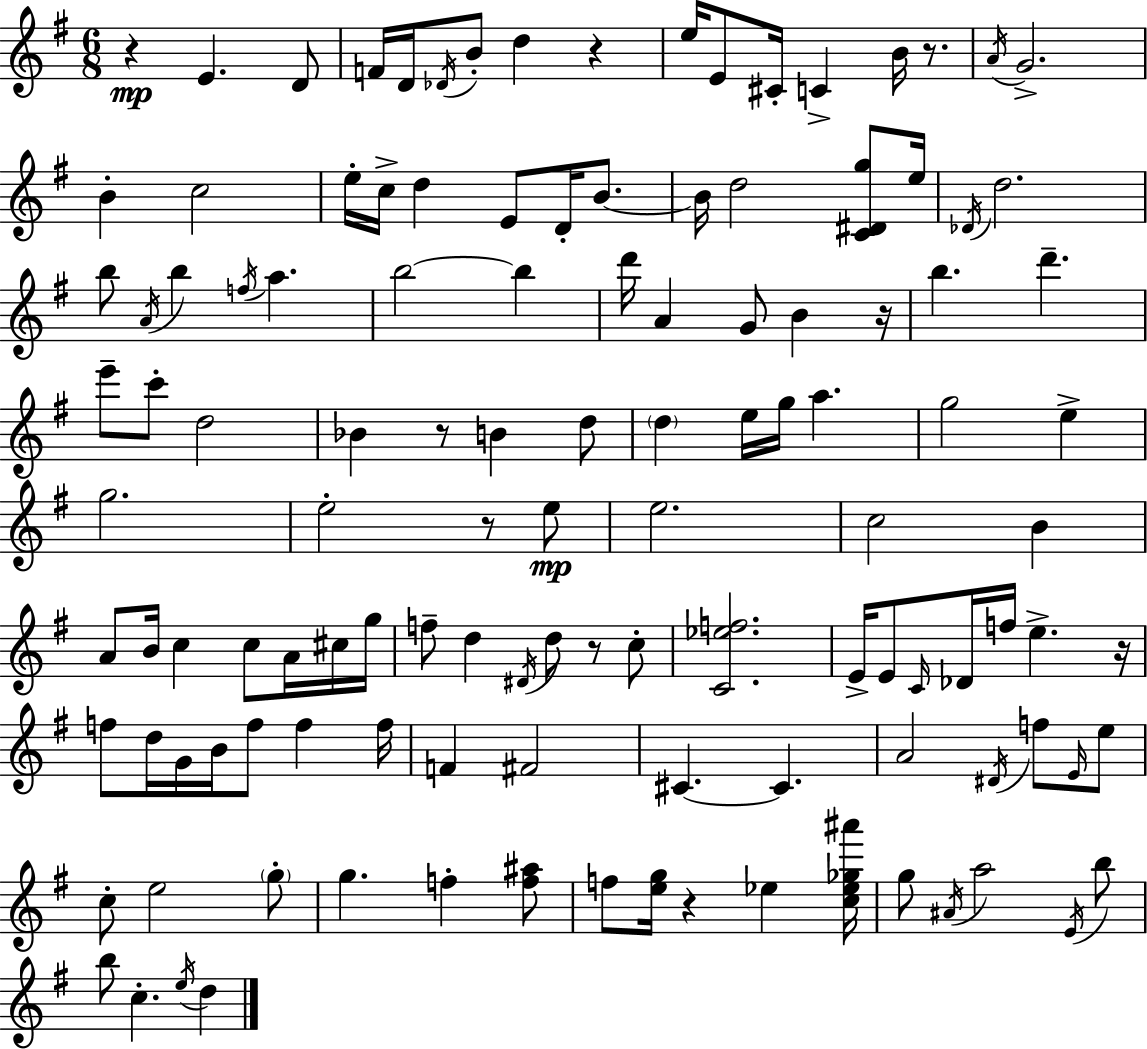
R/q E4/q. D4/e F4/s D4/s {Db4/s} B4/e D5/q R/q E5/s E4/e C#4/s C4/q B4/s R/e. {A4/s} G4/h. B4/q C5/h E5/s C5/s D5/q E4/e D4/s B4/e. B4/s D5/h [C4,D#4,G5]/e E5/s {Db4/s} D5/h. B5/e {A4/s} B5/q {F5/s} A5/q. B5/h B5/q D6/s A4/q G4/e B4/q R/s B5/q. D6/q. E6/e C6/e D5/h Bb4/q R/e B4/q D5/e D5/q E5/s G5/s A5/q. G5/h E5/q G5/h. E5/h R/e E5/e E5/h. C5/h B4/q A4/e B4/s C5/q C5/e A4/s C#5/s G5/s F5/e D5/q {D#4/s} D5/e R/e C5/e [C4,Eb5,F5]/h. E4/s E4/e {C4/s} Db4/s F5/s E5/q. R/s F5/e D5/s G4/s B4/s F5/e F5/q F5/s F4/q F#4/h C#4/q. C#4/q. A4/h {D#4/s} F5/e {E4/s} E5/e C5/e E5/h G5/e G5/q. F5/q [F5,A#5]/e F5/e [E5,G5]/s R/q Eb5/q [C5,Eb5,Gb5,A#6]/s G5/e {A#4/s} A5/h {E4/s} B5/e B5/e C5/q. {E5/s} D5/q